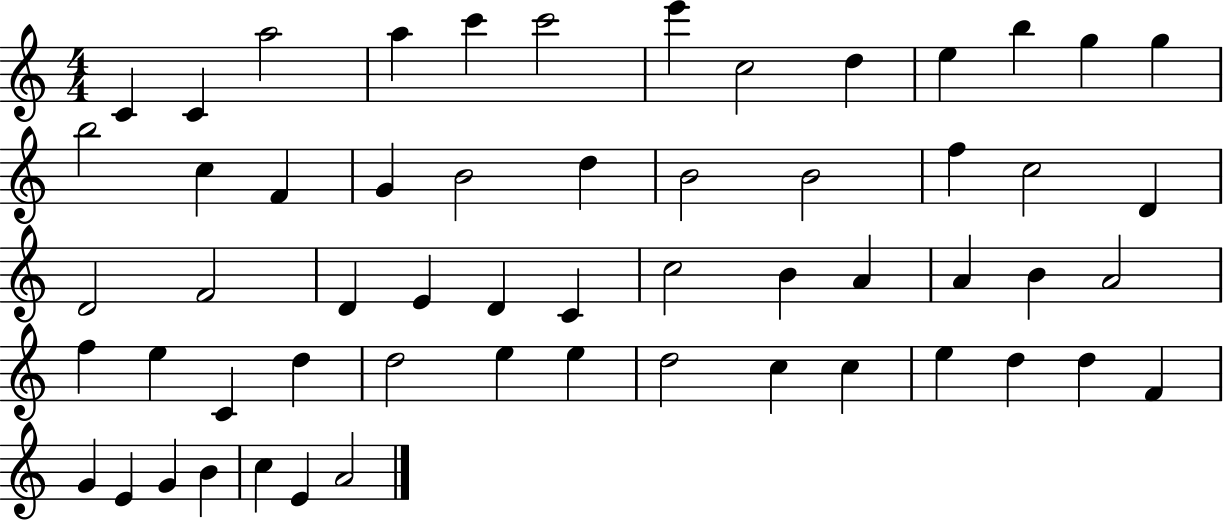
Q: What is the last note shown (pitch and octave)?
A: A4